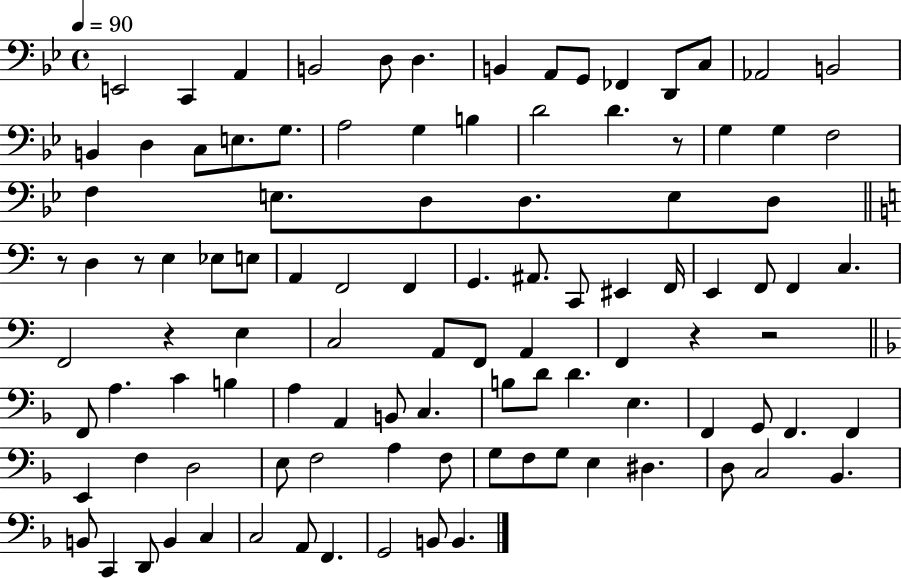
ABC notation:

X:1
T:
M:C
L:1/8
Q:1/4=90
K:Bb clef=bass
=E,,4 C,,2 A,,2 | =B,,4 D, D,3 | =B,,2 A,, G,, _F,,2 D,, C, | _A,,4 =B,,4 |
=B,,2 D,2 C, =E,3/2 G,3/2 | A,4 G,2 =B,2 | D4 D3 z | G,2 G,2 F,4 |
F,2 =E,3/2 D, D,3/2 =E, D, ||
K:C clef=bass
z D,2 z E,2 _E, =E, | A,,2 F,,4 F,,2 | G,,3 ^A,,3/2 C,, ^E,,2 F,,/2 | E,,2 F,, F,,2 C,3 |
F,,4 z2 E,2 | C,4 A,, F,, A,,2 | F,,2 z2 z4 ||
K:F clef=bass
F,, A,3 C2 =B,2 | A,2 A,,2 =B,, C,3 | =B, D D3 E,3 | F,,2 G,, F,,3 F,,2 |
E,,2 F,2 D,4 | E, F,4 A,2 F, | G, F, G, E,2 ^D,3 | D, C,4 B,,3 |
=B,, C,,2 D,, =B,,2 C,2 | C,4 A,, F,,3 | G,,4 =B,, =B,,3 |]